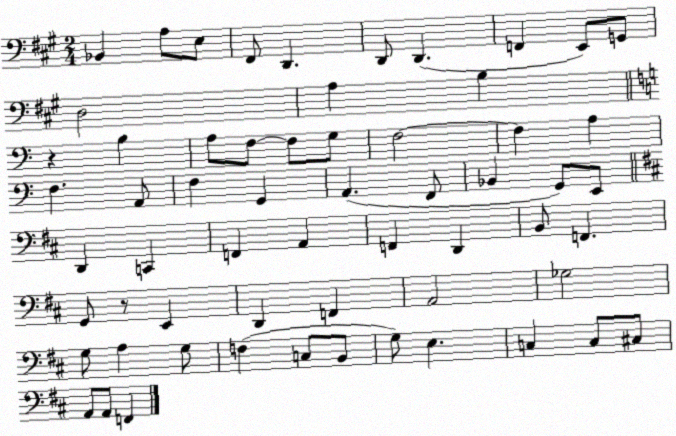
X:1
T:
M:2/4
L:1/8
K:A clef=bass
_B,,2 A, E, | F,, D,,3 | D,, (D,,3 | =F,,2 E,,) =G,, |
D,4 | A,2 B,2 ||
K:C clef=bass
z2 B,2 | A, F,- F, G, | F,4- | F,2 A,2 |
F,3 A,, | F,2 G,,2 | (A,,3 F,, | _B,,2 G,,) E,, ||
K:Bm clef=bass
D,,2 =C,,2 | =F,,2 A,,2 | =F,,2 D,,2 | B,, =F,,3 |
G,, z E,,2 | D,,2 =F,,2 | A,,4 | _G,4 |
G, A,2 G, | (=F,2 =C, B,, | G,) E,3 | =C,2 =C, ^C, |
A,, A,, =F,,2 |]